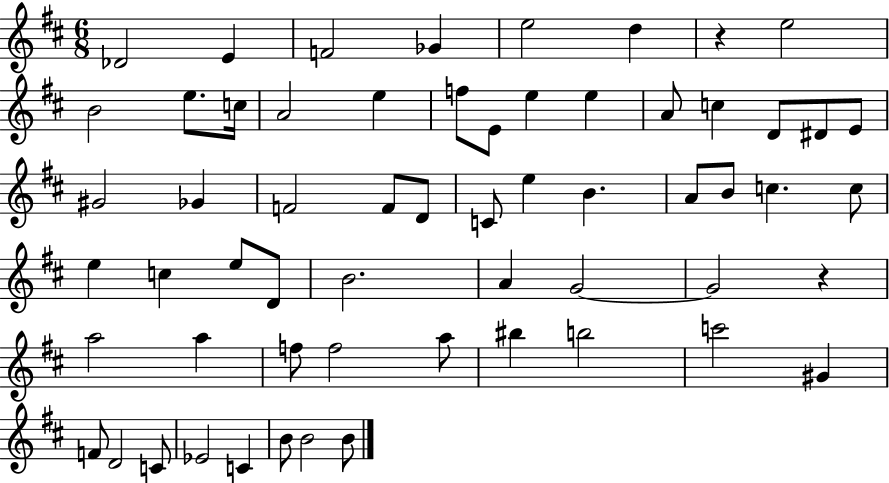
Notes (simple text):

Db4/h E4/q F4/h Gb4/q E5/h D5/q R/q E5/h B4/h E5/e. C5/s A4/h E5/q F5/e E4/e E5/q E5/q A4/e C5/q D4/e D#4/e E4/e G#4/h Gb4/q F4/h F4/e D4/e C4/e E5/q B4/q. A4/e B4/e C5/q. C5/e E5/q C5/q E5/e D4/e B4/h. A4/q G4/h G4/h R/q A5/h A5/q F5/e F5/h A5/e B#5/q B5/h C6/h G#4/q F4/e D4/h C4/e Eb4/h C4/q B4/e B4/h B4/e